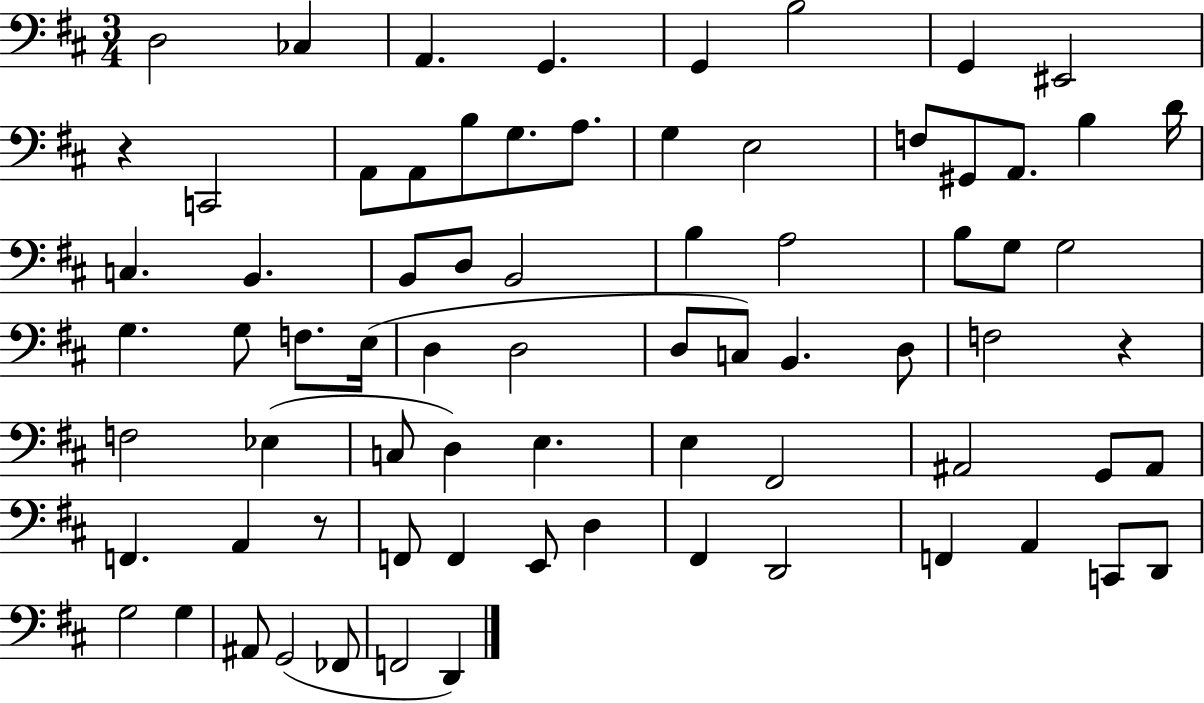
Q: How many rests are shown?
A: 3